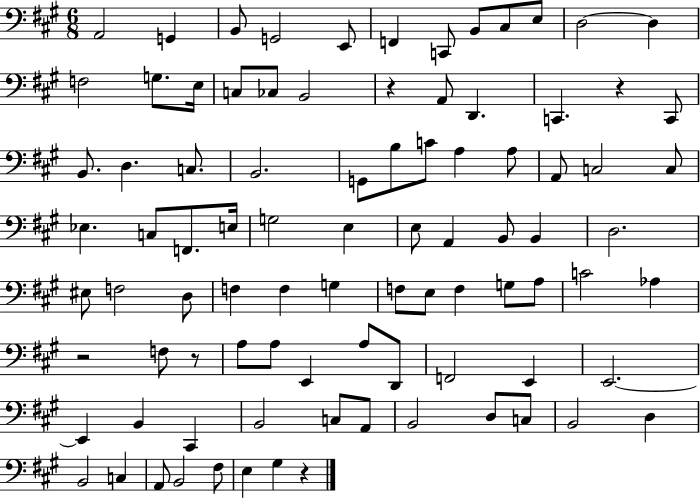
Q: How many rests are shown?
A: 5